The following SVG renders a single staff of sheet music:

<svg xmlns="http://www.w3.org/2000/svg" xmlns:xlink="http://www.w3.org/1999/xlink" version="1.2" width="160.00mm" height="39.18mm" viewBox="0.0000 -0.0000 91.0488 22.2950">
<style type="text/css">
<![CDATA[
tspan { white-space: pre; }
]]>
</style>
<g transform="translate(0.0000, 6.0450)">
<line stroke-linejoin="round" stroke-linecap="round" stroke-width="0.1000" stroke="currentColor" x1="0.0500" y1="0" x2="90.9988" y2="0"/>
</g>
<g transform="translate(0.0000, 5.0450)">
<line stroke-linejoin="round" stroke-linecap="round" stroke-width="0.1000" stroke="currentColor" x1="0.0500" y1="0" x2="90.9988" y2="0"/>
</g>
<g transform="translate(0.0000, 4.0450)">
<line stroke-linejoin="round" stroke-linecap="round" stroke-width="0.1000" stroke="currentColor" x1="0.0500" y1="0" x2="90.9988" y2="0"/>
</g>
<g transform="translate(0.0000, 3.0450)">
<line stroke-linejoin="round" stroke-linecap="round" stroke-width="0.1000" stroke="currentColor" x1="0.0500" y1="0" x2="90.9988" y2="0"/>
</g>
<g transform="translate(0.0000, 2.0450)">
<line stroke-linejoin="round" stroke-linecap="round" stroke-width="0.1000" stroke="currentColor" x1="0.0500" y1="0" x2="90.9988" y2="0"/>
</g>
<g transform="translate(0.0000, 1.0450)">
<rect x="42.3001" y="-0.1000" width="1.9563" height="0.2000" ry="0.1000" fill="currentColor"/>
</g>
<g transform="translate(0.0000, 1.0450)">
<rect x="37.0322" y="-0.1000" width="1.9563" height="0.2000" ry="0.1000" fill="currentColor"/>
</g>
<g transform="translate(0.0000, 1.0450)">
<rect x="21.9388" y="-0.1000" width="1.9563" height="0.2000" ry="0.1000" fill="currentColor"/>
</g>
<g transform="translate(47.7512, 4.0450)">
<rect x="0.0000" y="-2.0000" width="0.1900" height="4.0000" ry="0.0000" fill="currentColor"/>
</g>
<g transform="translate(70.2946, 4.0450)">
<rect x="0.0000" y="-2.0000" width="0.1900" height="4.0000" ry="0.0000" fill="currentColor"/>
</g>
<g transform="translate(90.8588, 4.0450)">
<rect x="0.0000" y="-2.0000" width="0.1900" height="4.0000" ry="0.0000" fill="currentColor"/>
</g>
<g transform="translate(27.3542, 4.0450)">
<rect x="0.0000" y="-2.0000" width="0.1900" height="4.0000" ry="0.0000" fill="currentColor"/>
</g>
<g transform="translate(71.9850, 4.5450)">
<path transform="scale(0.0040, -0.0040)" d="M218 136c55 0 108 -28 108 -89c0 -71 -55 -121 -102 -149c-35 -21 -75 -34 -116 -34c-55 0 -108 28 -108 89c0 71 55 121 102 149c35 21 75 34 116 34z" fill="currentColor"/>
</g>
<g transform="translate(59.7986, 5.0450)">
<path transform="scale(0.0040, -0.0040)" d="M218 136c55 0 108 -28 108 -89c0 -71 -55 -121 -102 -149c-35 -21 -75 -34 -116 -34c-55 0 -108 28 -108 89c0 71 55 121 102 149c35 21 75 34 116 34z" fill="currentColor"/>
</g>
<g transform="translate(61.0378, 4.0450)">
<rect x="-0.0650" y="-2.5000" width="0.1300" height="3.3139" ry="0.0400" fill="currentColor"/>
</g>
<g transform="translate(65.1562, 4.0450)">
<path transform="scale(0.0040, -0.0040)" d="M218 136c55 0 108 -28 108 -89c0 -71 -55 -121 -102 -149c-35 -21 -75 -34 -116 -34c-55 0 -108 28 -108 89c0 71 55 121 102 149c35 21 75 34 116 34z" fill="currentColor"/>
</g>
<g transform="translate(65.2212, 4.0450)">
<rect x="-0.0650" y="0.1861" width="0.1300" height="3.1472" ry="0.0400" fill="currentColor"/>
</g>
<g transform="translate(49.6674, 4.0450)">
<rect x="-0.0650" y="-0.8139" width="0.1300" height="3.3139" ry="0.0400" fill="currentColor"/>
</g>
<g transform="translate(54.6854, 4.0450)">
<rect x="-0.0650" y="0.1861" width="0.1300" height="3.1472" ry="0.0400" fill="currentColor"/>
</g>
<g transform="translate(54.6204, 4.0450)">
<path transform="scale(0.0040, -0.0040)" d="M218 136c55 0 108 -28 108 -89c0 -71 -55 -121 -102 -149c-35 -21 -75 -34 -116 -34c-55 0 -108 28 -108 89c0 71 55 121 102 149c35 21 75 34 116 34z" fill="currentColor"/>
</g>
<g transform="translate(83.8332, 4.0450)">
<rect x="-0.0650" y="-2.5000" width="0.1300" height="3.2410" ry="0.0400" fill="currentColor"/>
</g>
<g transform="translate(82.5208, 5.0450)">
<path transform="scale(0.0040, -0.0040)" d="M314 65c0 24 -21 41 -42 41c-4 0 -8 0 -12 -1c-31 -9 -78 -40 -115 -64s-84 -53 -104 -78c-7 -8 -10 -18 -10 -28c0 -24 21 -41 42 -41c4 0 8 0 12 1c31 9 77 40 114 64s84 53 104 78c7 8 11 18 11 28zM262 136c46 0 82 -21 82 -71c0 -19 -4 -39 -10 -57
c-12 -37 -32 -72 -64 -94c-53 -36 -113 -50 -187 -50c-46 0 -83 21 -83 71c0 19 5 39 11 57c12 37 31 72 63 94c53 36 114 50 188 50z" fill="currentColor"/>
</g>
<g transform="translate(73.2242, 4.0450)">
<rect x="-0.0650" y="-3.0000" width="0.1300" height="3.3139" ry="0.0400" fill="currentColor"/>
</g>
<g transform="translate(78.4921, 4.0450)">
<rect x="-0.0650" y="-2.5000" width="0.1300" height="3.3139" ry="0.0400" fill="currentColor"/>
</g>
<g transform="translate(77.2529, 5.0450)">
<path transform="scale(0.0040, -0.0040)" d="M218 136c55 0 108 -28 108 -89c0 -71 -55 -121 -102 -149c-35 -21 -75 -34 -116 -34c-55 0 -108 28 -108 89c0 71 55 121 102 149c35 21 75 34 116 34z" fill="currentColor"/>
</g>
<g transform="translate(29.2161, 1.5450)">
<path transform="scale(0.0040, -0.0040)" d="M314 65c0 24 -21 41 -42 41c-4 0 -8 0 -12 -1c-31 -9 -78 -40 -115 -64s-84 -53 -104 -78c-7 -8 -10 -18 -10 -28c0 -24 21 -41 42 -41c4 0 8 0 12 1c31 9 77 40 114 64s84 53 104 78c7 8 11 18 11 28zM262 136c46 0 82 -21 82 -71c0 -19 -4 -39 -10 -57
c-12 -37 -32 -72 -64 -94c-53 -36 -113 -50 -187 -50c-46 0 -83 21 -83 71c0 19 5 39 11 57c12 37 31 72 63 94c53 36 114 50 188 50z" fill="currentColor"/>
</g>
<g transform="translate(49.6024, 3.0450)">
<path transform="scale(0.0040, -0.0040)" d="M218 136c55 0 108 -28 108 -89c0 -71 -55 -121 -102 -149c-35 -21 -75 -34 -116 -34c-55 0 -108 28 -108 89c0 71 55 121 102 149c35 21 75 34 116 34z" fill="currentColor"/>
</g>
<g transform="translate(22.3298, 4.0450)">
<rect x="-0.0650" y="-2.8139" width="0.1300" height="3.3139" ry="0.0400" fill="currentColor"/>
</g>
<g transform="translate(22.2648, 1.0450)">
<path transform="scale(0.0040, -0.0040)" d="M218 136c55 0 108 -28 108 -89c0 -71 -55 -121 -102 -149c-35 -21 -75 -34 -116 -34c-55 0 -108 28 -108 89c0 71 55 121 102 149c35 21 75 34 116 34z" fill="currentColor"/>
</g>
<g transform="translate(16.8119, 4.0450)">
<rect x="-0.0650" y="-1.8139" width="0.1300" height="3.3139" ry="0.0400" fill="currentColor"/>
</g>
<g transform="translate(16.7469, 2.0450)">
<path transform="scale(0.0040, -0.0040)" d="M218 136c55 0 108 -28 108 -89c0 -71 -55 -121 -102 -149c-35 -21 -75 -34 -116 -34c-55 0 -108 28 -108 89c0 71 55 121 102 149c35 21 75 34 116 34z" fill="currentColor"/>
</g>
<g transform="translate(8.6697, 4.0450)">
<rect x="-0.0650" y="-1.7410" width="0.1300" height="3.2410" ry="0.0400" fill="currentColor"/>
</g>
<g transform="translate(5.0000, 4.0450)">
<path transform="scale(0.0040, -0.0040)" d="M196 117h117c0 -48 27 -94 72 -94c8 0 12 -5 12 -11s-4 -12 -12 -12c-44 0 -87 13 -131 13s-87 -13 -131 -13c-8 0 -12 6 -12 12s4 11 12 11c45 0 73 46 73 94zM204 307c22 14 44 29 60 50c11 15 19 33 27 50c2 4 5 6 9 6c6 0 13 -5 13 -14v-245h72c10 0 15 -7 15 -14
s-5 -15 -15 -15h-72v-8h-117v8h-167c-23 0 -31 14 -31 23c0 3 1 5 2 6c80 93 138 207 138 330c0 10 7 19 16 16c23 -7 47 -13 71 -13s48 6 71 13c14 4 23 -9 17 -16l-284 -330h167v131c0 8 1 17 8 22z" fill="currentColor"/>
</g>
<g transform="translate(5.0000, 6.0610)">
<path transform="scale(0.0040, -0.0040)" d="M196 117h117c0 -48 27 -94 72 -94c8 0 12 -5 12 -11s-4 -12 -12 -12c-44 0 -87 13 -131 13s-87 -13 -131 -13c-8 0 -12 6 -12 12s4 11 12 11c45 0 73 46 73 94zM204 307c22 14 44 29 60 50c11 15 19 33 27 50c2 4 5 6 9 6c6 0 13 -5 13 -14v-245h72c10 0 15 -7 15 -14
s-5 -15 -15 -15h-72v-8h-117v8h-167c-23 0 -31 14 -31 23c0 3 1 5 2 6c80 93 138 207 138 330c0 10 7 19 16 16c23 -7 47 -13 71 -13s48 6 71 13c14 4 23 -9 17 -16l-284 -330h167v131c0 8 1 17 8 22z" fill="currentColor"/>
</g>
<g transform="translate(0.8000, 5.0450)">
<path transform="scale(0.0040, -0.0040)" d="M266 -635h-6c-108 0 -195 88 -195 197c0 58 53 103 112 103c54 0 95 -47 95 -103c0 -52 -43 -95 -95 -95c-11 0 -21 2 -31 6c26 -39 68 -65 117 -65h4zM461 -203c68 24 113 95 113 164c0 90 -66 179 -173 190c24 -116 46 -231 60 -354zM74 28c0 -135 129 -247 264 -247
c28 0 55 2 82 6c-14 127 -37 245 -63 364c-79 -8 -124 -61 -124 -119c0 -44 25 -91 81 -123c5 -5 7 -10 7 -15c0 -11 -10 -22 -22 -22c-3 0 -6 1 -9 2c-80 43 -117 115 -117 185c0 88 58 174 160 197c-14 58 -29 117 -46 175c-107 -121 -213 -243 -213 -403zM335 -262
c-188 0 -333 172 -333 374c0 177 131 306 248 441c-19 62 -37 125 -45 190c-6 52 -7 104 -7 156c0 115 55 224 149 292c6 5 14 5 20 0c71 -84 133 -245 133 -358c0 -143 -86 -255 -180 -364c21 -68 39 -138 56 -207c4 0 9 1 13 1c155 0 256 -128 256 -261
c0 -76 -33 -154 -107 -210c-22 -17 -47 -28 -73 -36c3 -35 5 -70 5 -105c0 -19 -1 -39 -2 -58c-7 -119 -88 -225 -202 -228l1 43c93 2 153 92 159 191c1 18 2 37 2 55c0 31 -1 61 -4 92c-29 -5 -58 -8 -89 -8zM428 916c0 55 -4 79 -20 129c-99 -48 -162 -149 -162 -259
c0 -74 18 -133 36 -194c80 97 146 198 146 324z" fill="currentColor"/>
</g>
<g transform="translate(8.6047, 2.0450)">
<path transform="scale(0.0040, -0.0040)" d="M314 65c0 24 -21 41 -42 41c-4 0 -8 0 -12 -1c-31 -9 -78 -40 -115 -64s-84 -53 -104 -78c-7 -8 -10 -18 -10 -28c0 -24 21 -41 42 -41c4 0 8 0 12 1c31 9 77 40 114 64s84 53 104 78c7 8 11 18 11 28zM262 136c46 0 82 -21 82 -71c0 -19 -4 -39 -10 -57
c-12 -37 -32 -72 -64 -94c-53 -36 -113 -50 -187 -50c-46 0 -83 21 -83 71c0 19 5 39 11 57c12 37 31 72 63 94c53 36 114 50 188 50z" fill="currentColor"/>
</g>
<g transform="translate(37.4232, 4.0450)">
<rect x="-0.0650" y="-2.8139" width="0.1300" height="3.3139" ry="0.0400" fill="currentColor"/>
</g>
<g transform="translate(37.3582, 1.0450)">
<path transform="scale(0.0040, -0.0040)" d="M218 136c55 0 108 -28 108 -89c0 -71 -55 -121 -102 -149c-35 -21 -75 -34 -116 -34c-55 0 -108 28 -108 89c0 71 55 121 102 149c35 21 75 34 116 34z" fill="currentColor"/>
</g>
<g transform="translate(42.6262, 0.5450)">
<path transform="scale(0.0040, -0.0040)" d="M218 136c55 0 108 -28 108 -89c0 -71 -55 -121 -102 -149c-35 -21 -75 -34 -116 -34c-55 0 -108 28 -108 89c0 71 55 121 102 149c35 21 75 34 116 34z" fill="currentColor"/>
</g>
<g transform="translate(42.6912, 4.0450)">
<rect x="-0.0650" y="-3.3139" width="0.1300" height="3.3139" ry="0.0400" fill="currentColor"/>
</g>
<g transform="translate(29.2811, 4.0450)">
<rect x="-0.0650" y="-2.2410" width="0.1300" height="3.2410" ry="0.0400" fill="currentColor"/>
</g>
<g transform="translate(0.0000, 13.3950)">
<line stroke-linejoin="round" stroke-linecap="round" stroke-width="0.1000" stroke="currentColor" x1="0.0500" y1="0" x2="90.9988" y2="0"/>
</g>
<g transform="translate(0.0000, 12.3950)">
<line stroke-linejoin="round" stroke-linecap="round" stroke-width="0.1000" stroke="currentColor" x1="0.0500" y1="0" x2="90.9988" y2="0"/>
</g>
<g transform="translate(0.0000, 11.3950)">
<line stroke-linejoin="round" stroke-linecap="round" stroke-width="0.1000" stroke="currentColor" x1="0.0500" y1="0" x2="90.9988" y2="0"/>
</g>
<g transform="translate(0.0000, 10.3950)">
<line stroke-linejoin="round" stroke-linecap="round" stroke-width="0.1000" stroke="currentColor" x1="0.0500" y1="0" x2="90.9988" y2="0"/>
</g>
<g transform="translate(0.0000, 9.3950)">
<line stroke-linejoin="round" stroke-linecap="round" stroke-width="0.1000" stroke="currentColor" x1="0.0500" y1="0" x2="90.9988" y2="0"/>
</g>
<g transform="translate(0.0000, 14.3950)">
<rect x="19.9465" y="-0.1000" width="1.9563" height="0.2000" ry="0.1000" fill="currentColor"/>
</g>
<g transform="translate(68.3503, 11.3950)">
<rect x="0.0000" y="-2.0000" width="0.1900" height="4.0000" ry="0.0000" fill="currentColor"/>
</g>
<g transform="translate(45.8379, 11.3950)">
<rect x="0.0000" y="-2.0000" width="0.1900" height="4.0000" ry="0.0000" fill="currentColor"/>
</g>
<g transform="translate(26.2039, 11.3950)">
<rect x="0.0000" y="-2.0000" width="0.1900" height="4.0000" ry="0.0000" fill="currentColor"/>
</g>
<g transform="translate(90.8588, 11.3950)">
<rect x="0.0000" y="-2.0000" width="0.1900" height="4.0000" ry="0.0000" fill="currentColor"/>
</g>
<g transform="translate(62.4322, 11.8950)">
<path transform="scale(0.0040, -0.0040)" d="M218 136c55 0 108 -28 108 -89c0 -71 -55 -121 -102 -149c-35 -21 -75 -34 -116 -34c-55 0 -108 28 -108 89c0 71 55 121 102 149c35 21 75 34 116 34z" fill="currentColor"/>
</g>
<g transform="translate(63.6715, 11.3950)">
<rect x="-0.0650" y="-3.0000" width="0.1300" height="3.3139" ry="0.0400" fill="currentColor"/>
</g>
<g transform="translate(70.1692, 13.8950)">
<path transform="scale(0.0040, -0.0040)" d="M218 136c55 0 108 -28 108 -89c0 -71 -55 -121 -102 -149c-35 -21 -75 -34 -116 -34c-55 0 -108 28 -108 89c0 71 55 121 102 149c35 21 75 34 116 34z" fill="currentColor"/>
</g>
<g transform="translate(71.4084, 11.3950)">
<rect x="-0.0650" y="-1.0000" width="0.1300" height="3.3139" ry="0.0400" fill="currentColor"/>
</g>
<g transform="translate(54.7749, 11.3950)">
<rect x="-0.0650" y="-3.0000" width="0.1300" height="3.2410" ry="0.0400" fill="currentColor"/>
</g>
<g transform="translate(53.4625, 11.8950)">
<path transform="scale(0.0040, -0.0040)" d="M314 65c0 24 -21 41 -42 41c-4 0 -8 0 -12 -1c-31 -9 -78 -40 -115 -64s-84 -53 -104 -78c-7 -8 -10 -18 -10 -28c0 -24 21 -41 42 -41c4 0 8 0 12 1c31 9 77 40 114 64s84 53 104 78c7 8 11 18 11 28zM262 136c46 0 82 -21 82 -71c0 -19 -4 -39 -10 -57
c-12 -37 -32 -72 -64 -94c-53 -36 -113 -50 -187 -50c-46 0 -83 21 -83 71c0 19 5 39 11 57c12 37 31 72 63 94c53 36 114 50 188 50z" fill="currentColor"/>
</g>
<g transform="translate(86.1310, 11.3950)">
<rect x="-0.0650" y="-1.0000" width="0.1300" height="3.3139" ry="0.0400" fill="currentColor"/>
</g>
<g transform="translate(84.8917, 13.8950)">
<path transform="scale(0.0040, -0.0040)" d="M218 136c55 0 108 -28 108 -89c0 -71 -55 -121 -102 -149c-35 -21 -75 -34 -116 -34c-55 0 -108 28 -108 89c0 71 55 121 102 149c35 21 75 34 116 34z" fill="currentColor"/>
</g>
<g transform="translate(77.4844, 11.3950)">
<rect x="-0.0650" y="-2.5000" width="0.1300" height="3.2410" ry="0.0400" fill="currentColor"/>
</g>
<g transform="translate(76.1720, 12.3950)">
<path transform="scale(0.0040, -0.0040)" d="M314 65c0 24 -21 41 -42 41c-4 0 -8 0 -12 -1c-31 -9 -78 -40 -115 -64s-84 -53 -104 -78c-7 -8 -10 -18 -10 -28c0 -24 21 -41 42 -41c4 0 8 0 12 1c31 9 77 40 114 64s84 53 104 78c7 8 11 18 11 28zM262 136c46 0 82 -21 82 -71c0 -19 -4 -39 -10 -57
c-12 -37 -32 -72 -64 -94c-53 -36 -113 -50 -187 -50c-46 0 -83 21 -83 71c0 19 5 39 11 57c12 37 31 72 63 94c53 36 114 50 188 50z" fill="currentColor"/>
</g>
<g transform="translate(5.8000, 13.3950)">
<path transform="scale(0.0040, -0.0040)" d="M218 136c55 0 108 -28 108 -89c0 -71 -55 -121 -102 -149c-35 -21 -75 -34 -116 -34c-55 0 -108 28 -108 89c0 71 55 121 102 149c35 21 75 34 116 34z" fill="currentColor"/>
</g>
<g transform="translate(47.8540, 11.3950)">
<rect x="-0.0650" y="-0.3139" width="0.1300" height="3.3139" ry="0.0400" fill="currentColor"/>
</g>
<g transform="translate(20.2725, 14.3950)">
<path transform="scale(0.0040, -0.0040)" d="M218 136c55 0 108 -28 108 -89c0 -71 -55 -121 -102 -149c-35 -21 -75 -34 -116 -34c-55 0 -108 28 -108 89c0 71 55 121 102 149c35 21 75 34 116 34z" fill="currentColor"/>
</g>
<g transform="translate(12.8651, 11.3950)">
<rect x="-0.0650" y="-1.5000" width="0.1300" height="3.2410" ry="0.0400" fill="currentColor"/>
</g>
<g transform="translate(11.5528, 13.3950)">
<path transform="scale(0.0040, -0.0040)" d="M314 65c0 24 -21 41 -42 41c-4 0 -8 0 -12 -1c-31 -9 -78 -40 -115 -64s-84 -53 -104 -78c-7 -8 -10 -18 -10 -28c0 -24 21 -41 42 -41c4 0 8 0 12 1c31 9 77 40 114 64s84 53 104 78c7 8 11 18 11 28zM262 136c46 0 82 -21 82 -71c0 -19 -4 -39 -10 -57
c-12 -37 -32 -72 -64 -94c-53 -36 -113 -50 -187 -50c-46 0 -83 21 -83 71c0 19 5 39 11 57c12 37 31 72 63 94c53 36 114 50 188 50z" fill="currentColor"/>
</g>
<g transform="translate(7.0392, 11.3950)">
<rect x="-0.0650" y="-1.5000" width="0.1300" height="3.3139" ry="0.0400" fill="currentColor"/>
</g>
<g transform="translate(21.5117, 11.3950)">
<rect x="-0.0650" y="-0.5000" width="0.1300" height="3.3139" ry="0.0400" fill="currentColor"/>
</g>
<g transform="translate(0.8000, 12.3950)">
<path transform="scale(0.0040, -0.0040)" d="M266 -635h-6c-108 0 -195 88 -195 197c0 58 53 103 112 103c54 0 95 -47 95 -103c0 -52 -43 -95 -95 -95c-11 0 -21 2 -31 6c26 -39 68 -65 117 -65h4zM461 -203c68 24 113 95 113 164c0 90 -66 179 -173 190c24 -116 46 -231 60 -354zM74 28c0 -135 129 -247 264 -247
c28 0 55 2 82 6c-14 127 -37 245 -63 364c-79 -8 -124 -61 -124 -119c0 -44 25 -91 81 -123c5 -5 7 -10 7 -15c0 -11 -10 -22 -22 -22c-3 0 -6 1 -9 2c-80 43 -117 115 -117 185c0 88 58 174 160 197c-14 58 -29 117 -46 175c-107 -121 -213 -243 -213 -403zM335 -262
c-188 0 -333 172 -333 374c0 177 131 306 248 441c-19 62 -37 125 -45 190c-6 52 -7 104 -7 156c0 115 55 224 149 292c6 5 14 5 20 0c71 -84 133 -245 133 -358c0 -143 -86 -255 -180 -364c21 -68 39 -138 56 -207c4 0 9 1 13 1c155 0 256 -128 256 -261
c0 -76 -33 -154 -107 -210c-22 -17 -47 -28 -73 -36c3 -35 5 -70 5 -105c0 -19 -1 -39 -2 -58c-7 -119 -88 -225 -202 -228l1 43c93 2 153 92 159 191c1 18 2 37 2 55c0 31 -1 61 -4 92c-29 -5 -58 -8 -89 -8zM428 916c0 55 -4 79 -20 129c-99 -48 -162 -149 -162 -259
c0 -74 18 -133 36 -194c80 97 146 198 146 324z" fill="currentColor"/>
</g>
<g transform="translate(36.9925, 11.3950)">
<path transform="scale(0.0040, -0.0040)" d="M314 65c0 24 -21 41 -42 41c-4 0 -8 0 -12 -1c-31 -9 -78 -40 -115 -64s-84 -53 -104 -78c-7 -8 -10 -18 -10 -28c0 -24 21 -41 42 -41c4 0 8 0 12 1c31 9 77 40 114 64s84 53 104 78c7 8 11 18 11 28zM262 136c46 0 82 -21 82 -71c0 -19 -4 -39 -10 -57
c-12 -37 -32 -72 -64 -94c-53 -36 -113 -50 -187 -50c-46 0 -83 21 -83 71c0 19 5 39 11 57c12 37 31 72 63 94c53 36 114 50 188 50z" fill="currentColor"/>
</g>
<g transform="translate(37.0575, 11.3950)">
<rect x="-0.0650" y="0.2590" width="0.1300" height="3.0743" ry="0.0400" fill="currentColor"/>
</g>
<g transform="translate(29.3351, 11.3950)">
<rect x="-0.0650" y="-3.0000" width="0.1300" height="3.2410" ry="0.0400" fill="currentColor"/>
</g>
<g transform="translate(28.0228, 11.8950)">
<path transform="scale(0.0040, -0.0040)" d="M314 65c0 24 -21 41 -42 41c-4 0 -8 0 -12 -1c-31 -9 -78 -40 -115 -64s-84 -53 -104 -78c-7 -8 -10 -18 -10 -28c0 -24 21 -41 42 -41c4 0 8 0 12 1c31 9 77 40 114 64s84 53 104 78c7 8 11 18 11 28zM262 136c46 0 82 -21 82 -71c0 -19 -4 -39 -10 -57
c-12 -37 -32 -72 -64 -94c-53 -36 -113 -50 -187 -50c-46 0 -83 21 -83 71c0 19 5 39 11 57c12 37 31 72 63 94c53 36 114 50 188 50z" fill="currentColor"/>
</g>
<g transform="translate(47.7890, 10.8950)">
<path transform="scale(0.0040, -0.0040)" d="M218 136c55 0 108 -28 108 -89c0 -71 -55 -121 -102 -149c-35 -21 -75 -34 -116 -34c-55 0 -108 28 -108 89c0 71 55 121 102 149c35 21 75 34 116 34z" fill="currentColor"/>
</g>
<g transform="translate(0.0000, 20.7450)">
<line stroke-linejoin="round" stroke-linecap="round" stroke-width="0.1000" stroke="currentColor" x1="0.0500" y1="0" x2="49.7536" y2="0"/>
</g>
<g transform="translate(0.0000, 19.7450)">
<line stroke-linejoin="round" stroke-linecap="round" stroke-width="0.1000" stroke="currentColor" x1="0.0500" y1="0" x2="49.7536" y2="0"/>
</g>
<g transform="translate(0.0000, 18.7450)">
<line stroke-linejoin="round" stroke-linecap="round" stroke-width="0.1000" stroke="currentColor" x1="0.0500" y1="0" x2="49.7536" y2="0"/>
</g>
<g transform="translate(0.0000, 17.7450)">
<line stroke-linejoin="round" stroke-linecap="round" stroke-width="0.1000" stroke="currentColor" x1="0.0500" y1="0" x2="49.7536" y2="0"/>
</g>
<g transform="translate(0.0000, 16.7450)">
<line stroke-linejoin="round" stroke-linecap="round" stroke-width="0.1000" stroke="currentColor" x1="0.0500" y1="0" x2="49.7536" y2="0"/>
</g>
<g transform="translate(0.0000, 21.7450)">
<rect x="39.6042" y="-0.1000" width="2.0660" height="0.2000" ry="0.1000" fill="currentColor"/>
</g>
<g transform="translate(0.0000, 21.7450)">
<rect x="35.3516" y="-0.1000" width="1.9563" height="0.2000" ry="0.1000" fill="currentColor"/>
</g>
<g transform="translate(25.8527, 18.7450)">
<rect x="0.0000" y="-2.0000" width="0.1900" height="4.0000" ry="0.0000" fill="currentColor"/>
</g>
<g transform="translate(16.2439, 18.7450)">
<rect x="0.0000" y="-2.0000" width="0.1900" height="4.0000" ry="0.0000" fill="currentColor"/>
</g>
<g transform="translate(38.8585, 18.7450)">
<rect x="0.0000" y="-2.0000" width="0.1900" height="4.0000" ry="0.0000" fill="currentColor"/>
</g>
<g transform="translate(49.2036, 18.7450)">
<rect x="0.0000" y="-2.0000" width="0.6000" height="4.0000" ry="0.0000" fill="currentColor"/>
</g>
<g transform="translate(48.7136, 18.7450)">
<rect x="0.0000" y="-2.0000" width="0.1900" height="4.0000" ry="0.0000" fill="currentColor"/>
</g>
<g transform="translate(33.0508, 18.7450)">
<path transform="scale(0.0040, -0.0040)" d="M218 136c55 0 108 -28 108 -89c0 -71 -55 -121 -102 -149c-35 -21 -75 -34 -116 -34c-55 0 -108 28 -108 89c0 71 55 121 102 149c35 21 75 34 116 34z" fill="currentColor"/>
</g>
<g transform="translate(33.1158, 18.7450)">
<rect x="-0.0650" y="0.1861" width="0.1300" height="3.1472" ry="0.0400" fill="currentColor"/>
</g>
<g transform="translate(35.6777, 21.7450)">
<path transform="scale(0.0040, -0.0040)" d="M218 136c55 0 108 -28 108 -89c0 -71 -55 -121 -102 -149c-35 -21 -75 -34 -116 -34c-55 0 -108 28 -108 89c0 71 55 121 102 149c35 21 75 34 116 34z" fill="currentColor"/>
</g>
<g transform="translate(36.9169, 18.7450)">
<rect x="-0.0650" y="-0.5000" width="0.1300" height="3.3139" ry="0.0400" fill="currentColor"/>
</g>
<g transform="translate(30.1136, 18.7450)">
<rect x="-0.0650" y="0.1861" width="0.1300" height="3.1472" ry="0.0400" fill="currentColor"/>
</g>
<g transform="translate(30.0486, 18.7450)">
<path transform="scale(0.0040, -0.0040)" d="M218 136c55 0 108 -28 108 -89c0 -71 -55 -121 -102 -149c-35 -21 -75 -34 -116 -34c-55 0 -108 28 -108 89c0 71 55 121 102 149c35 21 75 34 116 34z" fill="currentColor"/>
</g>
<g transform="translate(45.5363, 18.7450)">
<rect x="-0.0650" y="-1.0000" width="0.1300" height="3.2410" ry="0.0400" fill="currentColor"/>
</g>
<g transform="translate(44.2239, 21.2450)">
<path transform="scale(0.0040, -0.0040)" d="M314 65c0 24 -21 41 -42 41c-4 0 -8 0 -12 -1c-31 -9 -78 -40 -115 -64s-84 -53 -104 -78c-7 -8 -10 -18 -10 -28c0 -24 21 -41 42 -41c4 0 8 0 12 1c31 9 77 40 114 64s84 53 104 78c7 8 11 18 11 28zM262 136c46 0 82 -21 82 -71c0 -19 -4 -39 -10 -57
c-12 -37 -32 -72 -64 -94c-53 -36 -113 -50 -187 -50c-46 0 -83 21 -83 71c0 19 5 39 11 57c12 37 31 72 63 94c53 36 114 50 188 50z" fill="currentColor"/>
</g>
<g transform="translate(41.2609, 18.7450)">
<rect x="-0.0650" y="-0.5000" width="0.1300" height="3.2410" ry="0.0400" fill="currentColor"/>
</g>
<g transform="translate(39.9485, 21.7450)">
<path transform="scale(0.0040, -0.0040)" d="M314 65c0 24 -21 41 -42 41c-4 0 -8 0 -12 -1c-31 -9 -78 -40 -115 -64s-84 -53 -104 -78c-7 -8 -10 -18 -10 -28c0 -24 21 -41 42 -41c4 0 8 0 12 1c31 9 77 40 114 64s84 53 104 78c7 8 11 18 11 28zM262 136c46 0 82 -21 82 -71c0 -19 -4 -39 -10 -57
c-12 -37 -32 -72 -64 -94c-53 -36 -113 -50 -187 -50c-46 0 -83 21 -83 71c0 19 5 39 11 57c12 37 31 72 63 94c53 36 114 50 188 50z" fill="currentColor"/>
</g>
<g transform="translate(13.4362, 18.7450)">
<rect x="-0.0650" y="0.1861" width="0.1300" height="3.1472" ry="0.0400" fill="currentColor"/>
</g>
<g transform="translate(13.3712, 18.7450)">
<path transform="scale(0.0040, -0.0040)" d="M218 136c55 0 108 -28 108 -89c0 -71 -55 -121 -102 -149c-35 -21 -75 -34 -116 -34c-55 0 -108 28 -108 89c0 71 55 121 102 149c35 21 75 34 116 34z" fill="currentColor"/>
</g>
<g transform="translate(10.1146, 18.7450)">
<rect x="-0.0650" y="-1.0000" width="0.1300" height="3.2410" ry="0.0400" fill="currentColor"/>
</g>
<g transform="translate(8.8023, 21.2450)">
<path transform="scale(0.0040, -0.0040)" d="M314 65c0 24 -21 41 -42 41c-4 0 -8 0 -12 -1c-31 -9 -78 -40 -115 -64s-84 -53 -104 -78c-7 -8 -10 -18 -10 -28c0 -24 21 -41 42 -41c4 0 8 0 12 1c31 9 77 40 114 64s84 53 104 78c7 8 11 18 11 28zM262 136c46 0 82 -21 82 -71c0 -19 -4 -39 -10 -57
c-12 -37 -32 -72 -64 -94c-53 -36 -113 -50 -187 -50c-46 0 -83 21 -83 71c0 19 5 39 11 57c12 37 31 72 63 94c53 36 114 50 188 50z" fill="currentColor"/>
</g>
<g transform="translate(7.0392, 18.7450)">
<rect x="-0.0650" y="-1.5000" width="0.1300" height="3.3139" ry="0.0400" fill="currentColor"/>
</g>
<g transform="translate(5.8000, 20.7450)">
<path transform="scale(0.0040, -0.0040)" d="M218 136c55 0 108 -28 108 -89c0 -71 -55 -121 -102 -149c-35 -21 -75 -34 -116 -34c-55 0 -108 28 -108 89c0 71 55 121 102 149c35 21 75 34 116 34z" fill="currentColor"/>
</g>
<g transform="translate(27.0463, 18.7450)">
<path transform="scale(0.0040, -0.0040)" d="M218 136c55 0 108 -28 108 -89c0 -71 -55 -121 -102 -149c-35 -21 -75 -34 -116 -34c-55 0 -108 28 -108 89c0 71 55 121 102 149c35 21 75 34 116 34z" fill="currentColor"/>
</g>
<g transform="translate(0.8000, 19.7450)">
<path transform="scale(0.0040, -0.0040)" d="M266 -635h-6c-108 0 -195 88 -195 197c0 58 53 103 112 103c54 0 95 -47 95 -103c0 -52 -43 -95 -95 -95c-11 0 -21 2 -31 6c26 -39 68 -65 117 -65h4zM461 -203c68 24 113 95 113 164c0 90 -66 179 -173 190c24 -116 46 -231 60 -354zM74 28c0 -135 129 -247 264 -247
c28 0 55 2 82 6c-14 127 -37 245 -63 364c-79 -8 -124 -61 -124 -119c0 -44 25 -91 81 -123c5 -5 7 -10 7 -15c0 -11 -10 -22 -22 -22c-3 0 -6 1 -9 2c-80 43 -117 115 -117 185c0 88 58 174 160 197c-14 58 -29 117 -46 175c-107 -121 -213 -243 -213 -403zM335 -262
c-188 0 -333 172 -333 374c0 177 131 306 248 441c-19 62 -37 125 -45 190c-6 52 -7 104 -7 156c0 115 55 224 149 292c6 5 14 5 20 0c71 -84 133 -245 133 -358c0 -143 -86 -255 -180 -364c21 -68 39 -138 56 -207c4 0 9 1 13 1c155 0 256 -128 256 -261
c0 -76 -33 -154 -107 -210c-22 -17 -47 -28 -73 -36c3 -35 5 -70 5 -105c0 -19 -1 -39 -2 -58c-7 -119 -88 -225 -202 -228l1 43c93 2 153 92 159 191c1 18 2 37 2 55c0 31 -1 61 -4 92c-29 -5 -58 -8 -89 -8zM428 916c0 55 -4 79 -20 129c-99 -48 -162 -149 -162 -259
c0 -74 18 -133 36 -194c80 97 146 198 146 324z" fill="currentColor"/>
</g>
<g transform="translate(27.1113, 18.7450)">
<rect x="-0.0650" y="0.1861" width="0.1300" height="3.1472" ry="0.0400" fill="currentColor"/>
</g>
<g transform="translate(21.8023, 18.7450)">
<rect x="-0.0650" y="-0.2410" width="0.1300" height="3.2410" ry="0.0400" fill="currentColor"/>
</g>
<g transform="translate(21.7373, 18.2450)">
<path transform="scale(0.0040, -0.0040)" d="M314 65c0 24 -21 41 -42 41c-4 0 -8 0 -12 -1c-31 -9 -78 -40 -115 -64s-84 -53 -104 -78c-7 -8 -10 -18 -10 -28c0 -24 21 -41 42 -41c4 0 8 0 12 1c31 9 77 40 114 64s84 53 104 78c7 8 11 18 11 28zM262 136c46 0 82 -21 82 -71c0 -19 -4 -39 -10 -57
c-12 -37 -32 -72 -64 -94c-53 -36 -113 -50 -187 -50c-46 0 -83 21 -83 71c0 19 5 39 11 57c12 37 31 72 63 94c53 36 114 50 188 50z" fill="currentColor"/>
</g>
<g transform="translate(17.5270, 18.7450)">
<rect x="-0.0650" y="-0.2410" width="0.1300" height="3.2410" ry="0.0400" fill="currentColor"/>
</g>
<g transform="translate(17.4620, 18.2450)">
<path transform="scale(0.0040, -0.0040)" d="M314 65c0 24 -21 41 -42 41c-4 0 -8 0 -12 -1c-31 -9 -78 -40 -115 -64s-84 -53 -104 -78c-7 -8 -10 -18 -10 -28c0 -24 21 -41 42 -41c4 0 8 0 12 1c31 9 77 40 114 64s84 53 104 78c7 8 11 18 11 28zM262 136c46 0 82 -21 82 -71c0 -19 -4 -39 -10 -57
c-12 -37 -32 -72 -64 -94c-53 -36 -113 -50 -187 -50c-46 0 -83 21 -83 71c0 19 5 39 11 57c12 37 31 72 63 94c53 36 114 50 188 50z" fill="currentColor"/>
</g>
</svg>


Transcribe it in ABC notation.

X:1
T:
M:4/4
L:1/8
K:C
f4 f2 a2 | g4 a2 b2 | d2 B2 G2 B2 | A2 G2 G4 |
E2 E4 C2 | A4 B4 | c2 A4 A2 | D2 G4 D2 |
E2 D4 B2 | c4 c4 | B2 B2 B2 C2 | C4 D4 |]